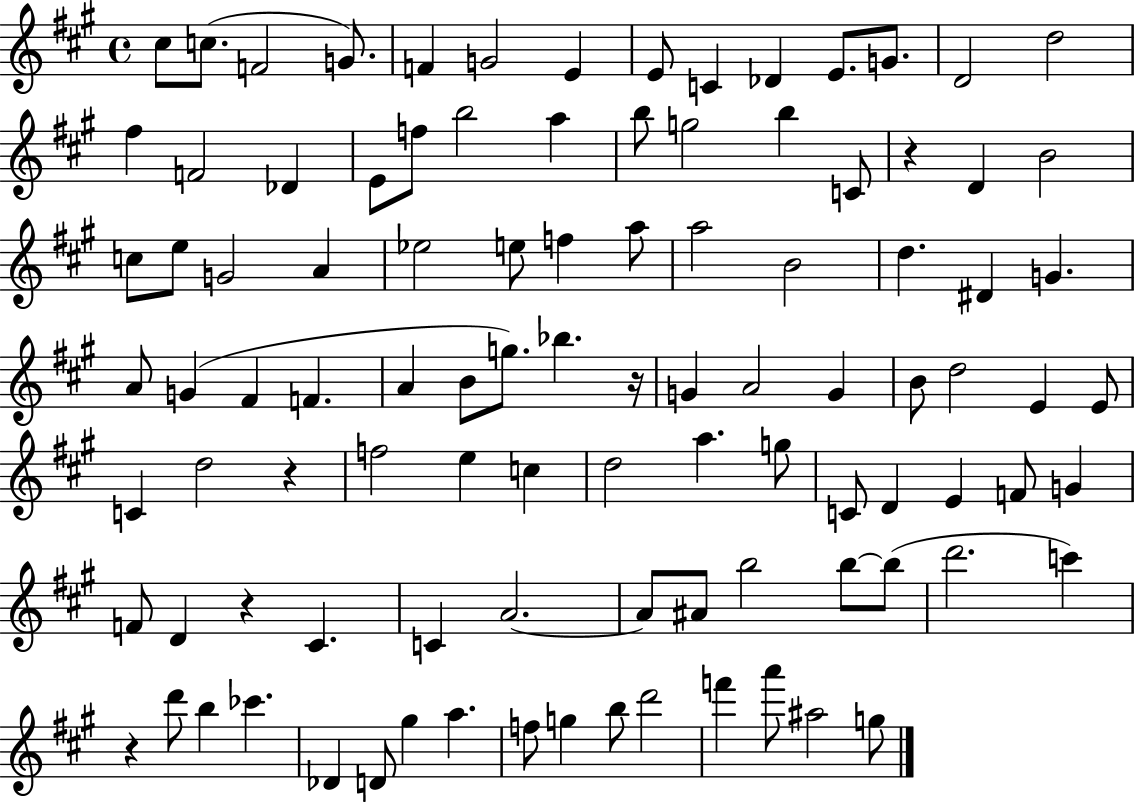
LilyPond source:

{
  \clef treble
  \time 4/4
  \defaultTimeSignature
  \key a \major
  cis''8 c''8.( f'2 g'8.) | f'4 g'2 e'4 | e'8 c'4 des'4 e'8. g'8. | d'2 d''2 | \break fis''4 f'2 des'4 | e'8 f''8 b''2 a''4 | b''8 g''2 b''4 c'8 | r4 d'4 b'2 | \break c''8 e''8 g'2 a'4 | ees''2 e''8 f''4 a''8 | a''2 b'2 | d''4. dis'4 g'4. | \break a'8 g'4( fis'4 f'4. | a'4 b'8 g''8.) bes''4. r16 | g'4 a'2 g'4 | b'8 d''2 e'4 e'8 | \break c'4 d''2 r4 | f''2 e''4 c''4 | d''2 a''4. g''8 | c'8 d'4 e'4 f'8 g'4 | \break f'8 d'4 r4 cis'4. | c'4 a'2.~ | a'8 ais'8 b''2 b''8~ b''8( | d'''2. c'''4) | \break r4 d'''8 b''4 ces'''4. | des'4 d'8 gis''4 a''4. | f''8 g''4 b''8 d'''2 | f'''4 a'''8 ais''2 g''8 | \break \bar "|."
}